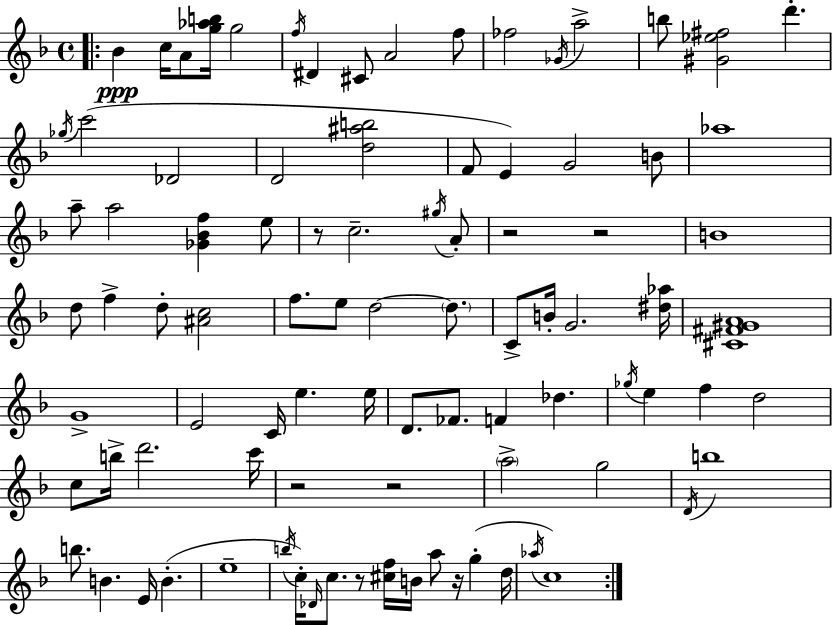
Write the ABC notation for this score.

X:1
T:
M:C
L:1/8
K:Dm
|: !ppp!B2 c/2 A [g_a=b]/2 g4 | {/f/2} ^D2 ^C A4 f | _f4 {/_G/2} !accent!a4 | =b [^G_e^f]4 .d'3 |
{/_g/2} (c'4 _D4 | D4 [d^a=b]4 | F E2) G4 =B | _a8 |
!tenuto!a a4 [_GBf]2 e | z !tenuto!c6 {/^g/2} .A | z4 z4 | =B8 |
d !accent!f2 .d [^Ac]4 | f3/2 e d4- d3/2 | !accent!C .=B/2 G6 [^d_a]/2 | [^C^F^GA]8 |
!accent!G8 | E4 C/2 e3 e/2 | D3/2 _F3/2 =F2 _d3 | {/_g/2} e2 f2 d4 |
c !accent!=b/2 d'6 c'/2 | z4 z4 | !accent!a4 g4 | {/D/2} =b8 |
=b3/2 =B3 E/2 (.=B3 | !tenuto!e8 | {/=b/2} .c/2) {_D/2} c3/2 z [^cf]/2 =B/2 a z/2 (.g2 =d/2 | {/_a/2} c8) :|